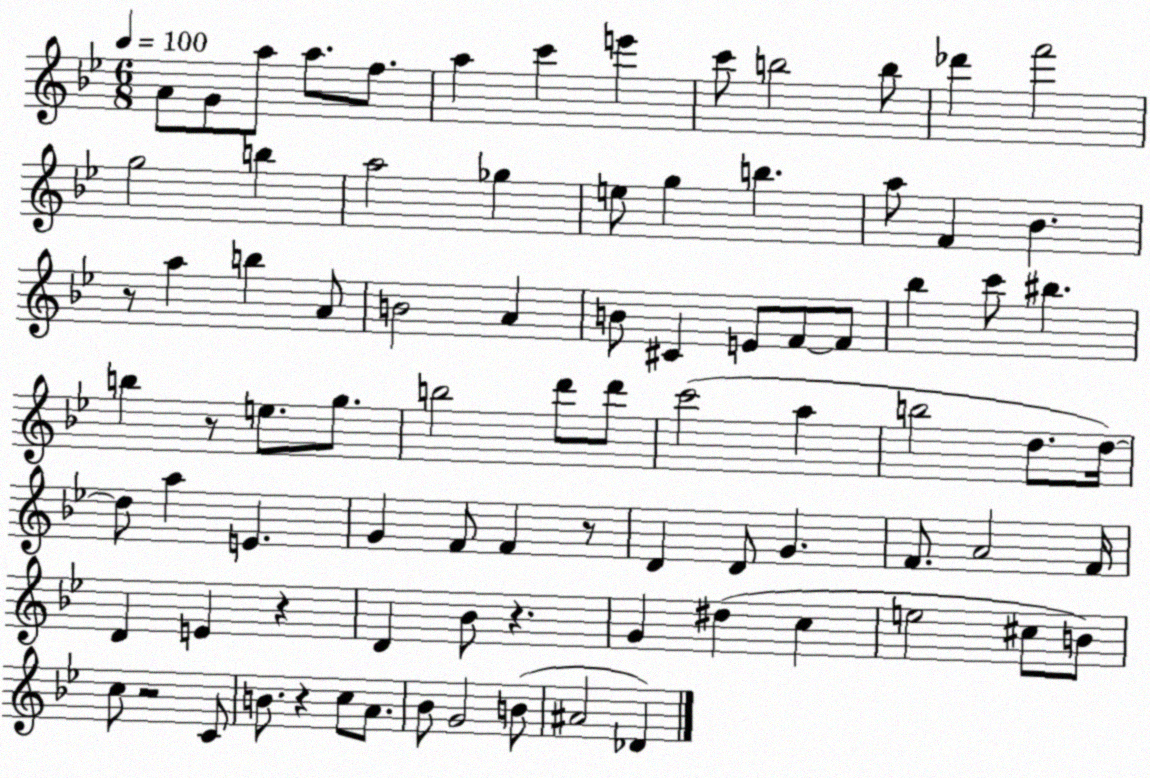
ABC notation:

X:1
T:
M:6/8
L:1/8
Q:1/4=100
K:Bb
A G a a3/2 f3/2 | a2 c'2 =e'2 | c' =b4 =b | _d'2 f'4 |
g4 =b2 | a4 _g2 | =e g2 =b3 | a F2 B3 |
z a2 =b2 A | =B4 A2 | =B ^C2 =E F- F | b2 c' ^b3 |
=b2 z =e3/2 g3/2 | =b4 d' d' | (c'4 a2 | =b4 d3/2 d/2-) |
d a2 =E3 | G2 F F2 z | D2 D G3 | F3/2 A4 F/2 |
D2 =E2 z2 | D2 B z3 | G2 (^d2 c2 | =e4 ^c =B) |
c z4 C | =B3/2 z2 c A3/2 | B G4 (=B | ^A4 _D2) |]